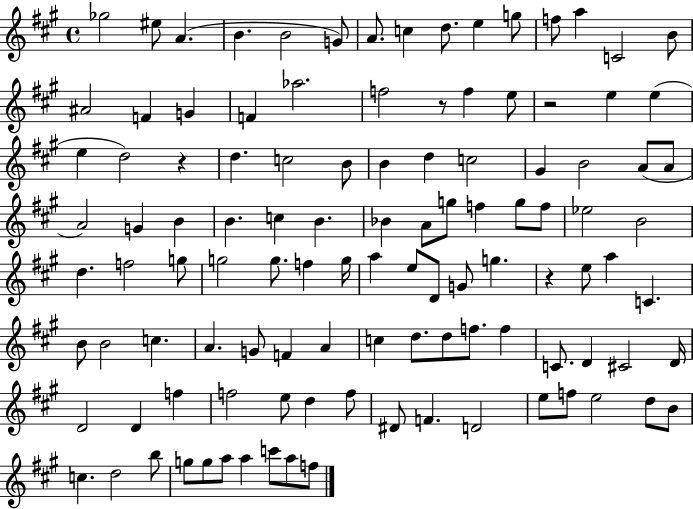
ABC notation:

X:1
T:
M:C
L:1/8
K:A
_g4 ^e (A3 | B3 B4 =G) | A3/2 =c2 d3/2 e2 =g | =f a2 =C4 B |
^A4 =F2 =G2 | =F2 _a6 | =f4 z =f2 e | z4 e2 (e2 |
e2 d4) z2 | d3 =c4 B | B2 d2 =c4 | G2 B4 (A A |
A4) =G2 B2 | B3 =c2 B3 | _B2 A =g =f2 =g =f | _e4 B4 |
d3 =f4 =g | =g4 =g3/2 =f2 =g/2 | a2 e D =G =g3 | z2 e a2 =C3 |
B B4 =c3 | A3 =G =F2 A2 | =c2 d3/2 d =f3/2 =f2 | =C3/2 D2 ^C4 D/2 |
D4 D2 =f2 | =f4 e d2 =f | ^D =F3 =D4 | e =f e4 d B |
=c3 d4 b | =g =g a a2 =c' a =f |]